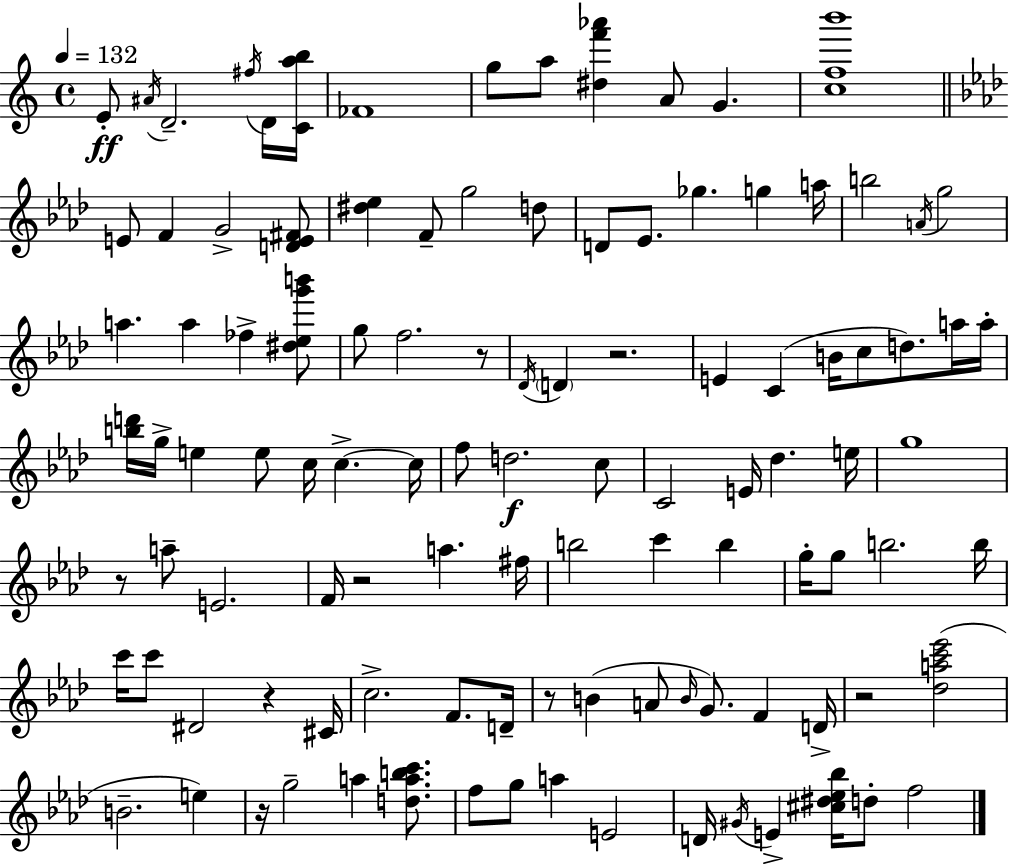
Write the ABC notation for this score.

X:1
T:
M:C
L:1/8
Q:1/4=132
K:C
!ff!.E {/^A/2} !tenuto!D6 {/^f/2} D/2 [C=ab]/2 | _F8 | g a [^df'_a']2 =A G3 | [cfb']8 ||
K:Ab
=E F2 !accent!G4 [=D=E^F] | [^de]2 !tenuto!F g4 =d | =D E3/2 _g3 =g2 =a/2 | =b4 {/=A/2} g4 |
=a3 =a2 !accent!_f2 [^deg'=b'] | g f6 z | {/D/2} =D2 z6 | =E2 (C2 =B/2 c =d3/2) =a/2 .=a/2 |
[=b=d']/2 !accent!g/2 =e2 =e c/2 !accent!c3- c/2 | f !f!=d6 c | C4 =E/2 d3 =e/2 | g8 |
z !tenuto!=a =E6 | F/2 z4 =a3 ^f/2 | =b4 c'2 =b2 | .g/2 g =b6 =b/2 |
c'/2 c' ^D4 z2 ^C/2 | !accent!c6 F3/2 !tenuto!=D/2 | z (=B2 =A {=B/2} G3/2) F2 !accent!=D/2 | z4 ([d=ac'e']4 |
!tenuto!=B6 =e2) | z/2 !tenuto!g4 =a2 [=d=a=bc']3/2 | f g =a2 =E4 | =D/2 {/^G/2} !accent!=E2 [^c^d_eb]/2 .=d f4 |]